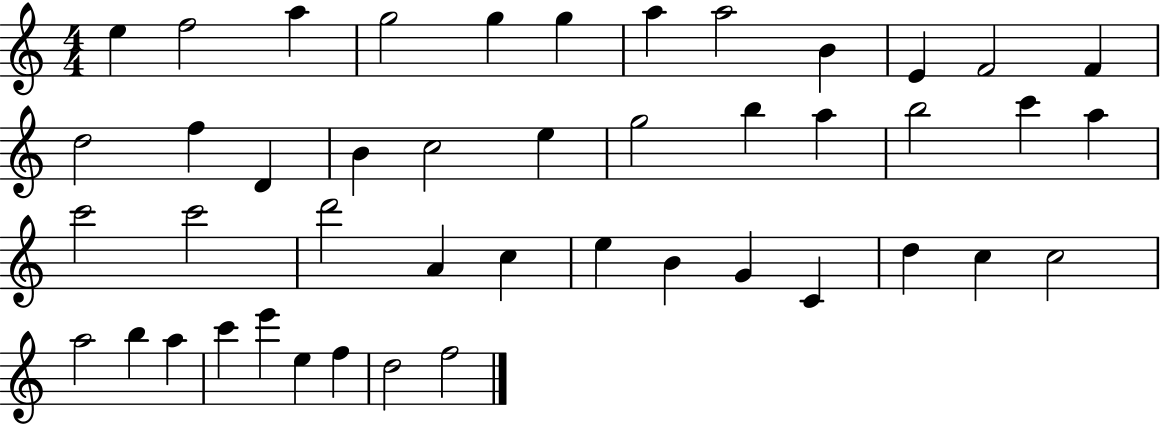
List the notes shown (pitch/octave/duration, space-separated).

E5/q F5/h A5/q G5/h G5/q G5/q A5/q A5/h B4/q E4/q F4/h F4/q D5/h F5/q D4/q B4/q C5/h E5/q G5/h B5/q A5/q B5/h C6/q A5/q C6/h C6/h D6/h A4/q C5/q E5/q B4/q G4/q C4/q D5/q C5/q C5/h A5/h B5/q A5/q C6/q E6/q E5/q F5/q D5/h F5/h